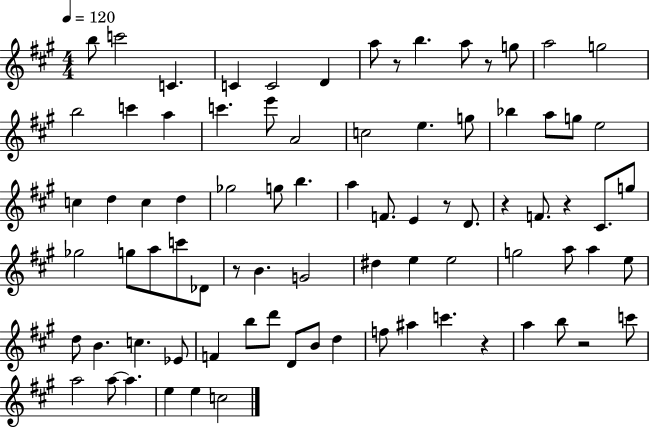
{
  \clef treble
  \numericTimeSignature
  \time 4/4
  \key a \major
  \tempo 4 = 120
  b''8 c'''2 c'4. | c'4 c'2 d'4 | a''8 r8 b''4. a''8 r8 g''8 | a''2 g''2 | \break b''2 c'''4 a''4 | c'''4. e'''8 a'2 | c''2 e''4. g''8 | bes''4 a''8 g''8 e''2 | \break c''4 d''4 c''4 d''4 | ges''2 g''8 b''4. | a''4 f'8. e'4 r8 d'8. | r4 f'8. r4 cis'8. g''8 | \break ges''2 g''8 a''8 c'''8 des'8 | r8 b'4. g'2 | dis''4 e''4 e''2 | g''2 a''8 a''4 e''8 | \break d''8 b'4. c''4. ees'8 | f'4 b''8 d'''8 d'8 b'8 d''4 | f''8 ais''4 c'''4. r4 | a''4 b''8 r2 c'''8 | \break a''2 a''8~ a''4. | e''4 e''4 c''2 | \bar "|."
}